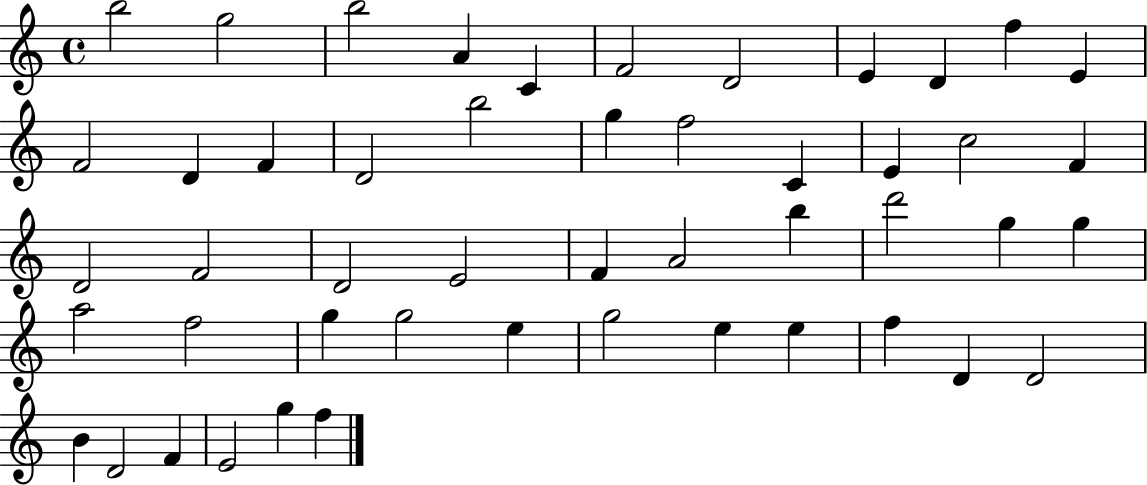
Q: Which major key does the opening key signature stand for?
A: C major